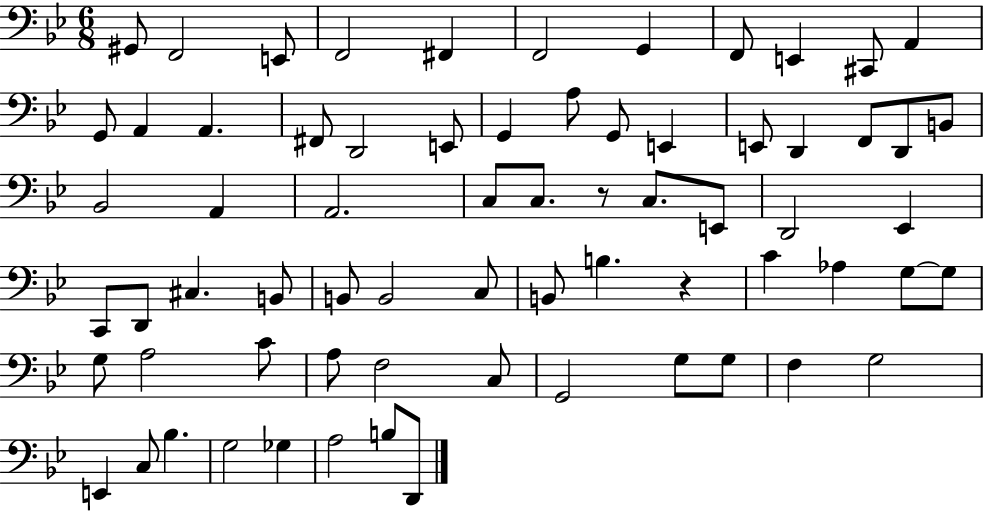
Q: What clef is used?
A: bass